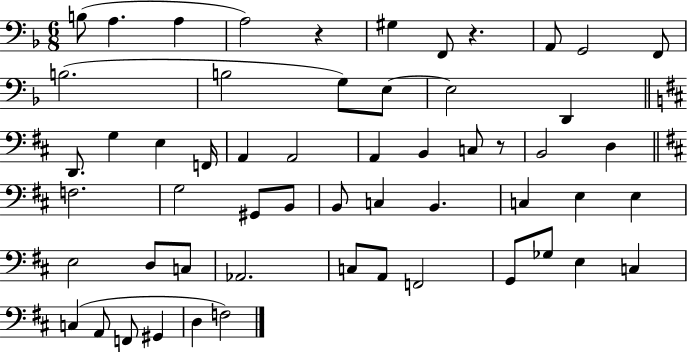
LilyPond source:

{
  \clef bass
  \numericTimeSignature
  \time 6/8
  \key f \major
  b8( a4. a4 | a2) r4 | gis4 f,8 r4. | a,8 g,2 f,8 | \break b2.( | b2 g8) e8~ | e2 d,4 | \bar "||" \break \key d \major d,8. g4 e4 f,16 | a,4 a,2 | a,4 b,4 c8 r8 | b,2 d4 | \break \bar "||" \break \key d \major f2. | g2 gis,8 b,8 | b,8 c4 b,4. | c4 e4 e4 | \break e2 d8 c8 | aes,2. | c8 a,8 f,2 | g,8 ges8 e4 c4 | \break c4( a,8 f,8 gis,4 | d4 f2) | \bar "|."
}